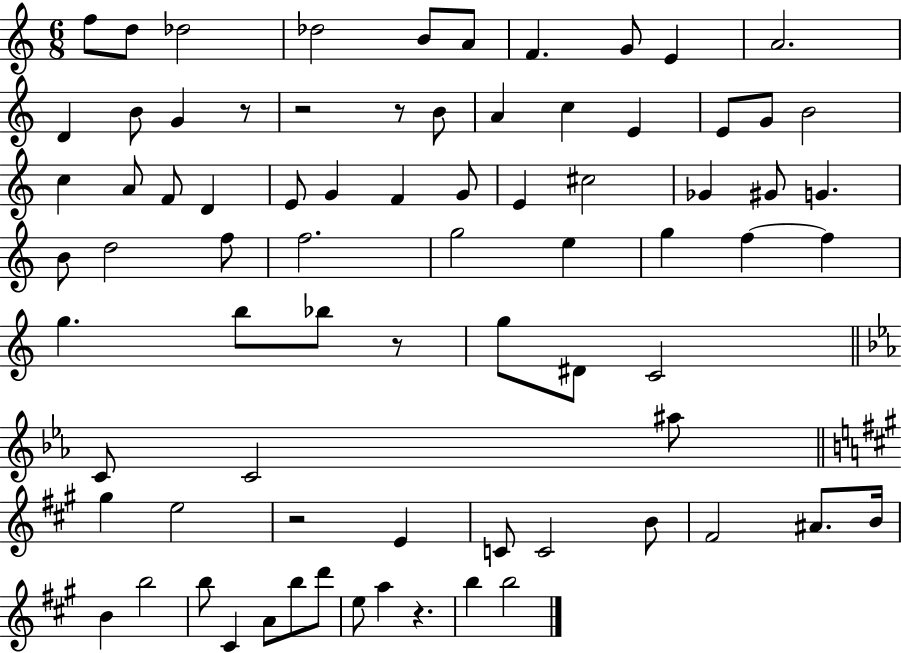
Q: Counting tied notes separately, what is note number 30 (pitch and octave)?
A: C#5